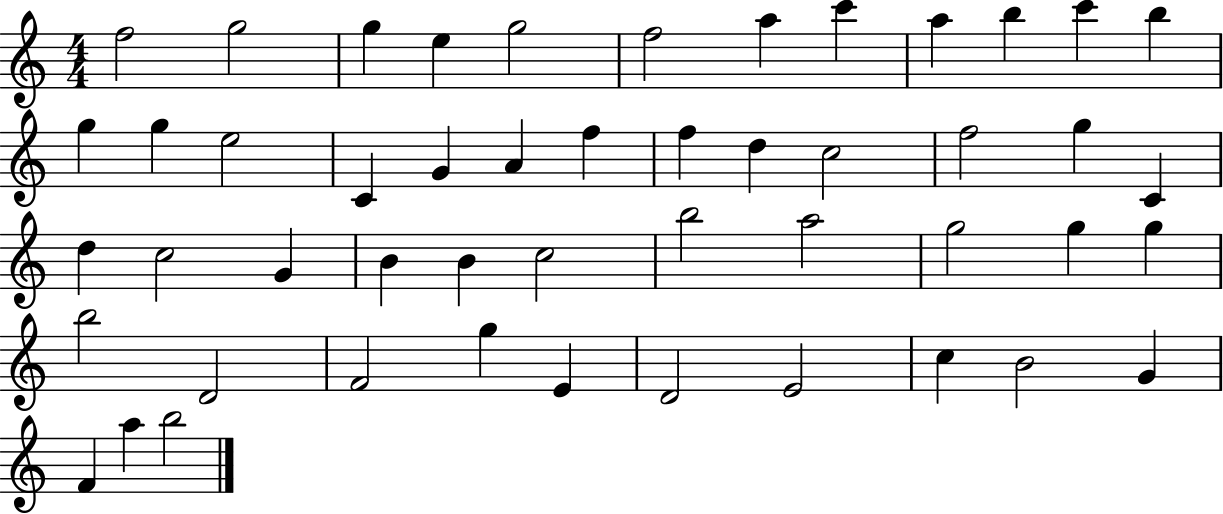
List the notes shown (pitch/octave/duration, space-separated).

F5/h G5/h G5/q E5/q G5/h F5/h A5/q C6/q A5/q B5/q C6/q B5/q G5/q G5/q E5/h C4/q G4/q A4/q F5/q F5/q D5/q C5/h F5/h G5/q C4/q D5/q C5/h G4/q B4/q B4/q C5/h B5/h A5/h G5/h G5/q G5/q B5/h D4/h F4/h G5/q E4/q D4/h E4/h C5/q B4/h G4/q F4/q A5/q B5/h